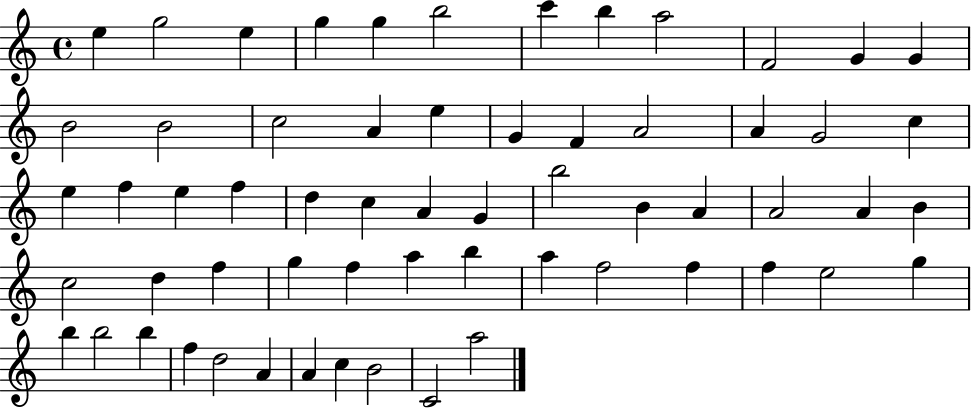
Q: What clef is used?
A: treble